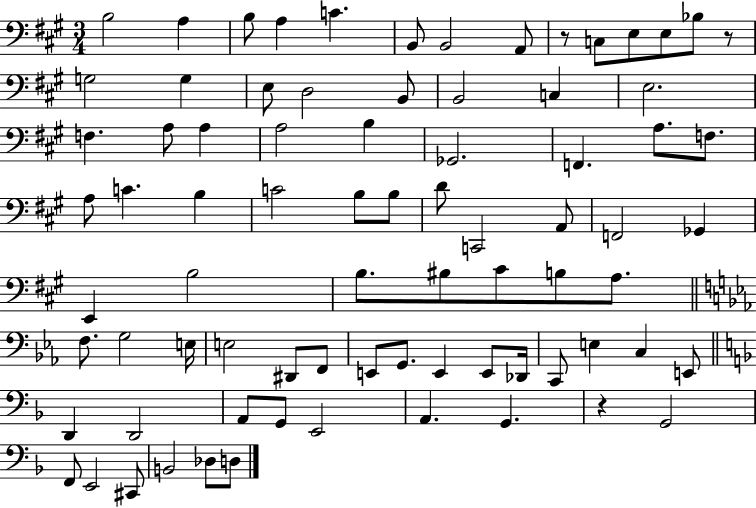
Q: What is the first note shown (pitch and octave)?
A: B3